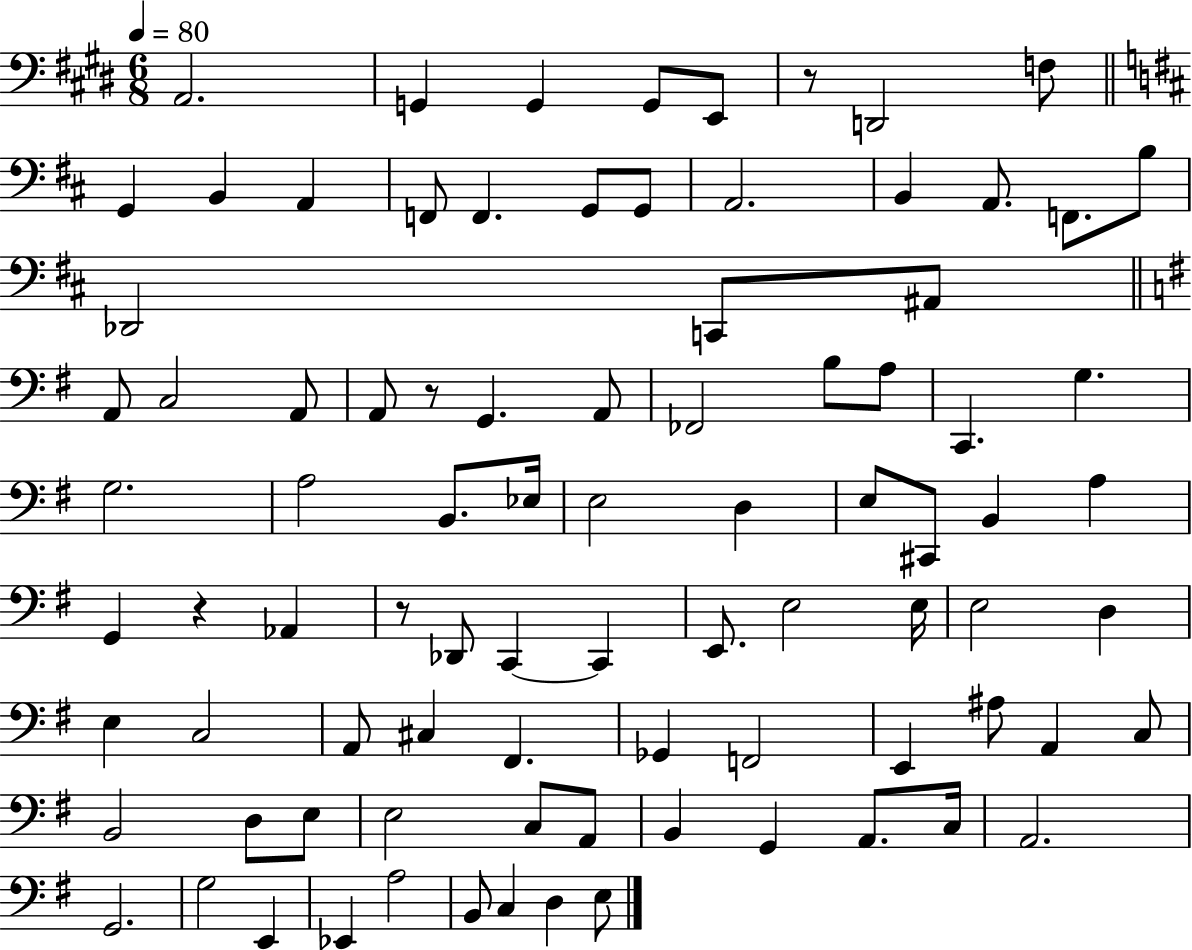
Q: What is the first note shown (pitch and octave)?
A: A2